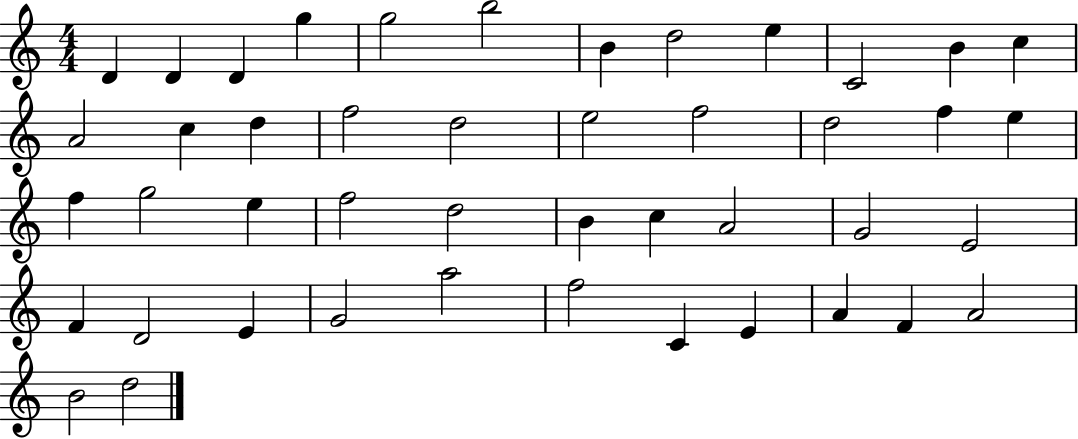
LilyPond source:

{
  \clef treble
  \numericTimeSignature
  \time 4/4
  \key c \major
  d'4 d'4 d'4 g''4 | g''2 b''2 | b'4 d''2 e''4 | c'2 b'4 c''4 | \break a'2 c''4 d''4 | f''2 d''2 | e''2 f''2 | d''2 f''4 e''4 | \break f''4 g''2 e''4 | f''2 d''2 | b'4 c''4 a'2 | g'2 e'2 | \break f'4 d'2 e'4 | g'2 a''2 | f''2 c'4 e'4 | a'4 f'4 a'2 | \break b'2 d''2 | \bar "|."
}